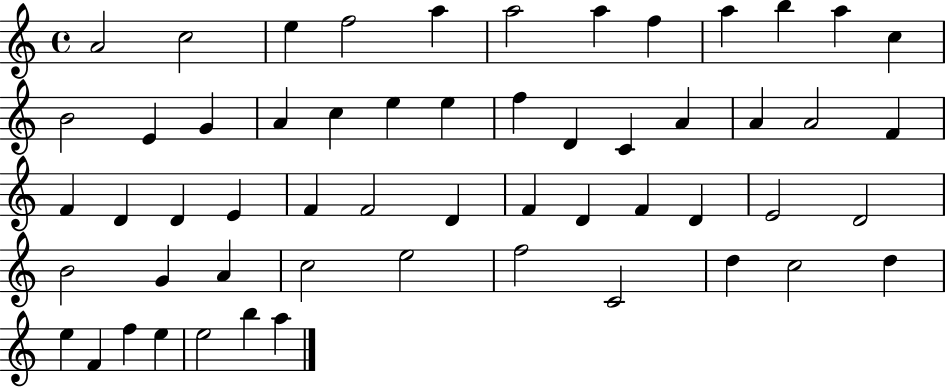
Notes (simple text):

A4/h C5/h E5/q F5/h A5/q A5/h A5/q F5/q A5/q B5/q A5/q C5/q B4/h E4/q G4/q A4/q C5/q E5/q E5/q F5/q D4/q C4/q A4/q A4/q A4/h F4/q F4/q D4/q D4/q E4/q F4/q F4/h D4/q F4/q D4/q F4/q D4/q E4/h D4/h B4/h G4/q A4/q C5/h E5/h F5/h C4/h D5/q C5/h D5/q E5/q F4/q F5/q E5/q E5/h B5/q A5/q